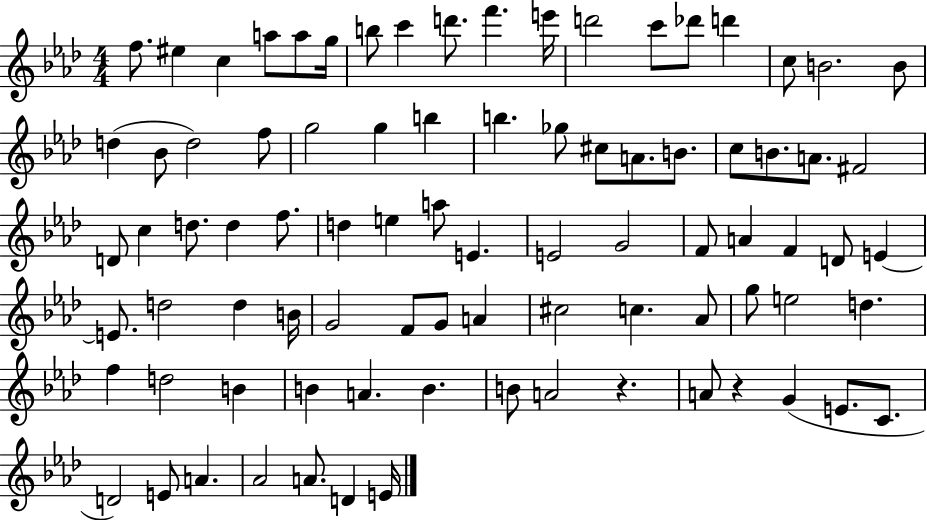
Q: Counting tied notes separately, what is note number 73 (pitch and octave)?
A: A4